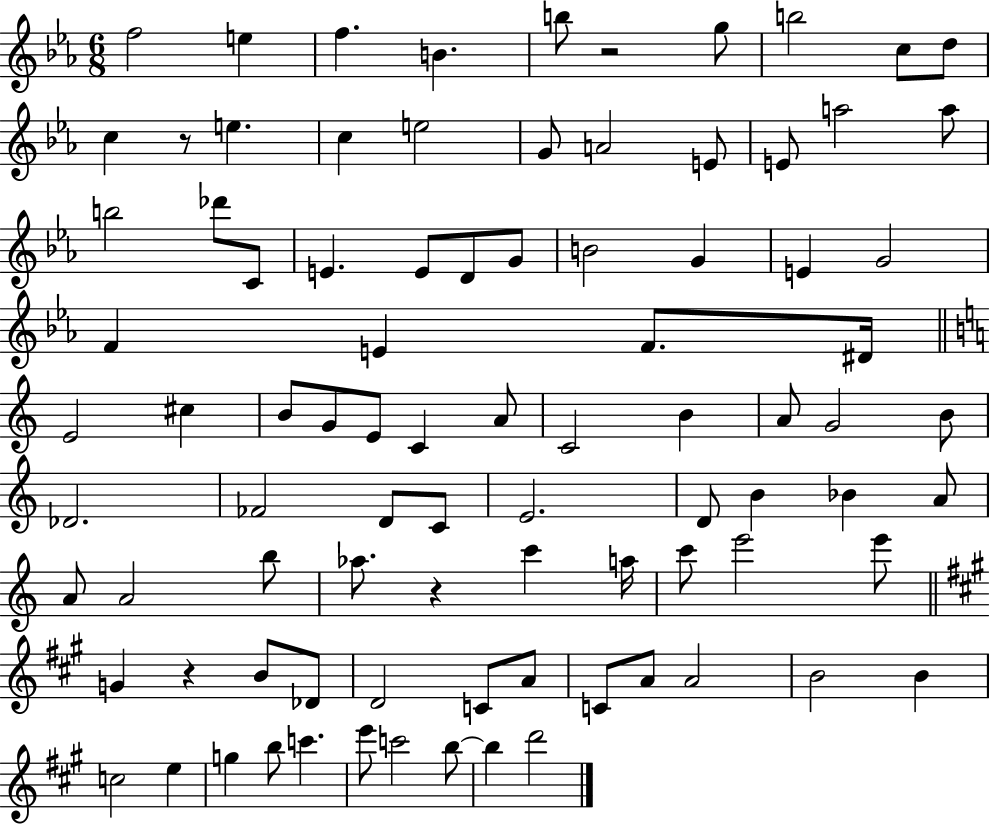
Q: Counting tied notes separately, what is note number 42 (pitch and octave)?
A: C4